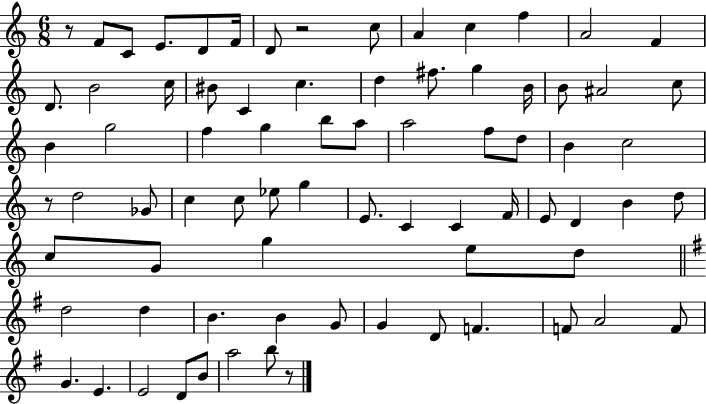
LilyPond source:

{
  \clef treble
  \numericTimeSignature
  \time 6/8
  \key c \major
  r8 f'8 c'8 e'8. d'8 f'16 | d'8 r2 c''8 | a'4 c''4 f''4 | a'2 f'4 | \break d'8. b'2 c''16 | bis'8 c'4 c''4. | d''4 fis''8. g''4 b'16 | b'8 ais'2 c''8 | \break b'4 g''2 | f''4 g''4 b''8 a''8 | a''2 f''8 d''8 | b'4 c''2 | \break r8 d''2 ges'8 | c''4 c''8 ees''8 g''4 | e'8. c'4 c'4 f'16 | e'8 d'4 b'4 d''8 | \break c''8 g'8 g''4 e''8 d''8 | \bar "||" \break \key e \minor d''2 d''4 | b'4. b'4 g'8 | g'4 d'8 f'4. | f'8 a'2 f'8 | \break g'4. e'4. | e'2 d'8 b'8 | a''2 b''8 r8 | \bar "|."
}